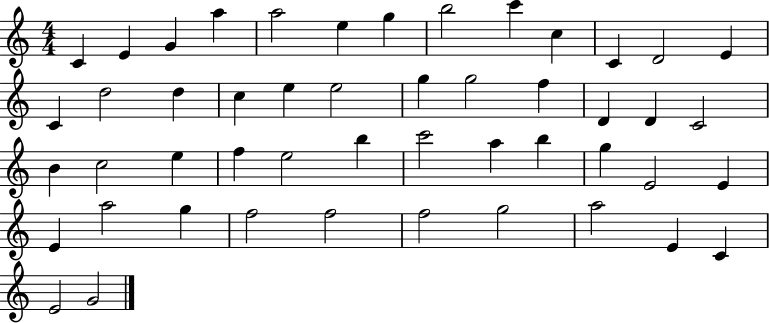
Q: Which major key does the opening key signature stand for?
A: C major